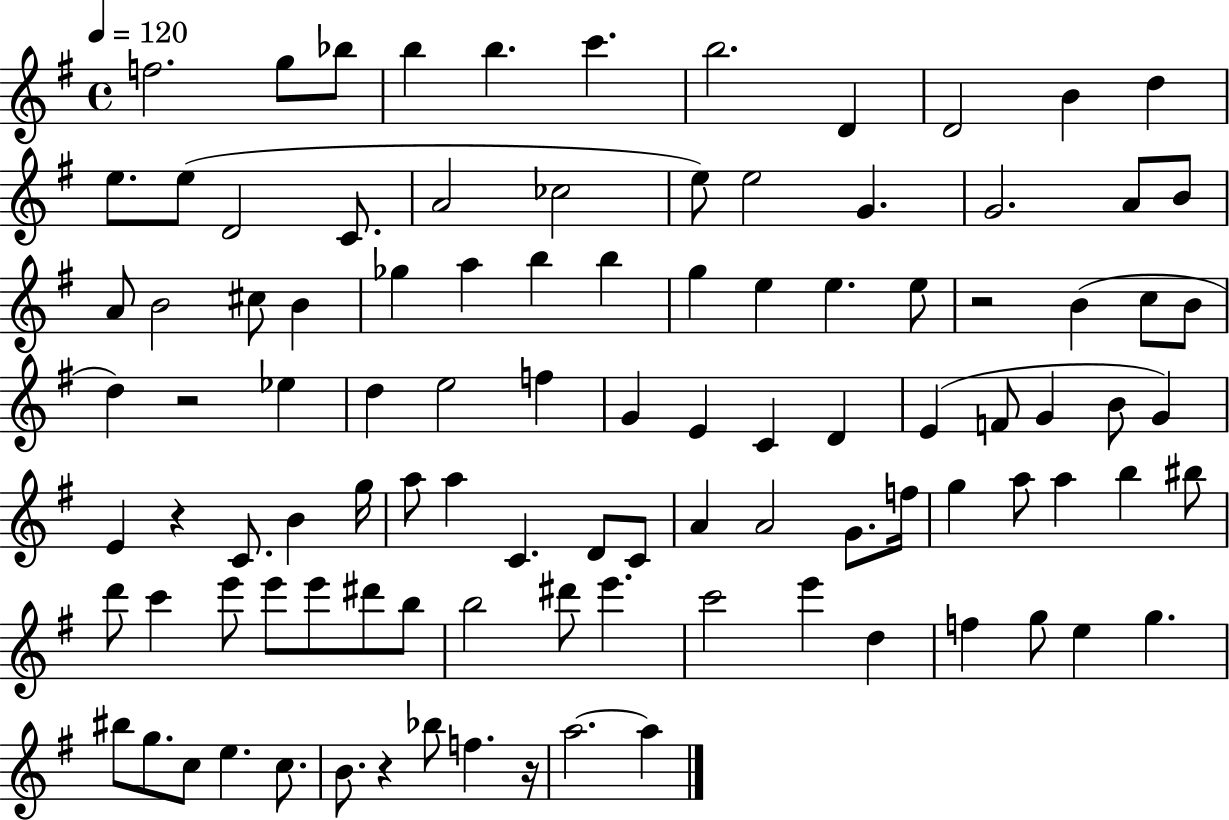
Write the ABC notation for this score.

X:1
T:
M:C
L:1/8
Q:1/4=120
K:G
=f6 g _b | b2 b3 c'3 | b6 D2 | D4 B2 d2 |
e3/2 (e D4 C3/2 | A4 _c4 | e) e4 G3 | G6 A B |
A B4 ^c B2 | _g2 a2 b2 b2 | g2 e2 e3 e | z4 (B2 c B |
d2) z4 _e2 | d2 e4 =f2 | G2 E2 C2 D2 | (E2 =F G2 B G2) |
E2 z2 C3/2 B2 g/2 | a a2 C3 D C | A2 A4 G3/2 =f/2 | g2 a a2 b2 ^b |
d' c'2 e' e' e' ^d' b | b4 ^d' e'3 | c'4 e'2 d2 | =f2 g e2 g3 |
^b g3/2 c e3 c3/2 | B3/2 z2 _b =f3 z/2 | a6- a2 |]